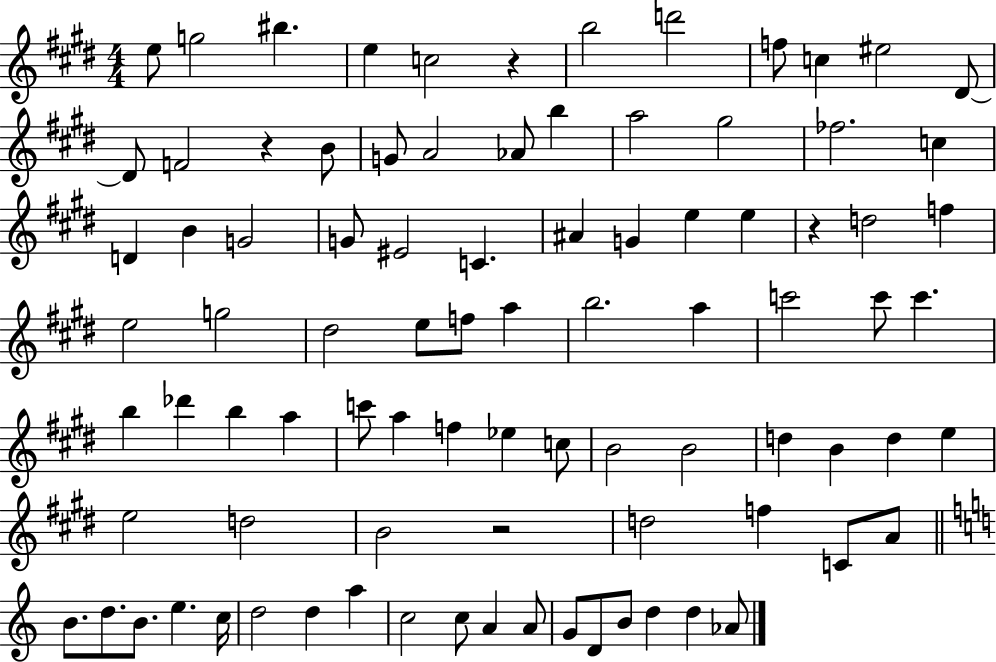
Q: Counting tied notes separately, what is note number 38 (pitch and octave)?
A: E5